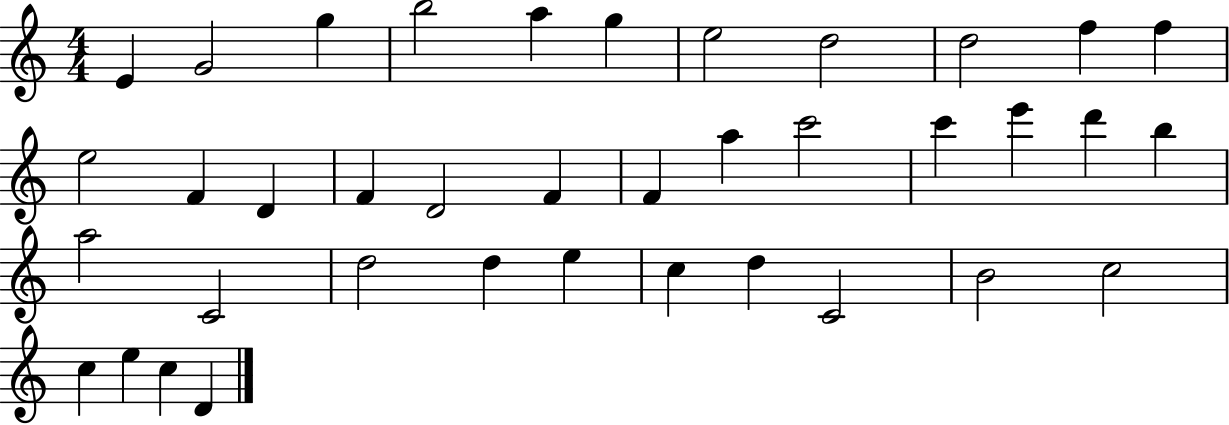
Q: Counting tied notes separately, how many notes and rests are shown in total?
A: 38